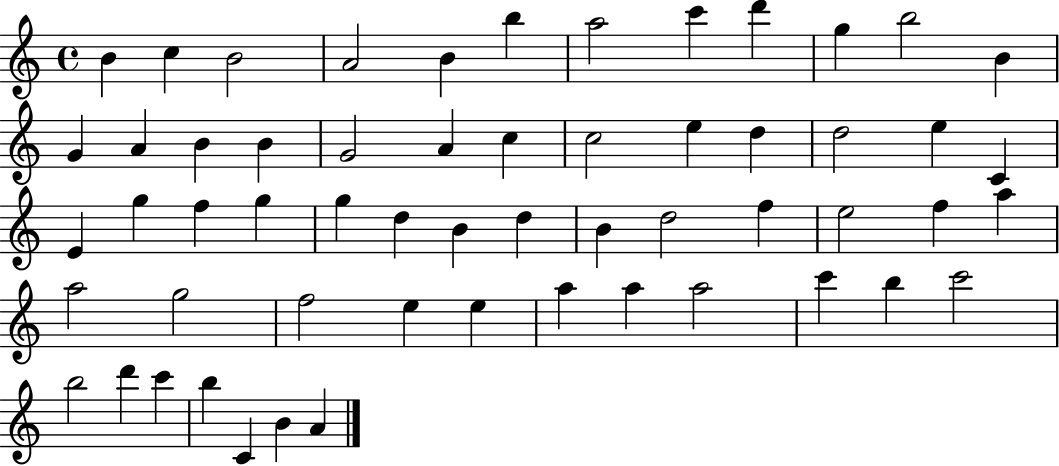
B4/q C5/q B4/h A4/h B4/q B5/q A5/h C6/q D6/q G5/q B5/h B4/q G4/q A4/q B4/q B4/q G4/h A4/q C5/q C5/h E5/q D5/q D5/h E5/q C4/q E4/q G5/q F5/q G5/q G5/q D5/q B4/q D5/q B4/q D5/h F5/q E5/h F5/q A5/q A5/h G5/h F5/h E5/q E5/q A5/q A5/q A5/h C6/q B5/q C6/h B5/h D6/q C6/q B5/q C4/q B4/q A4/q